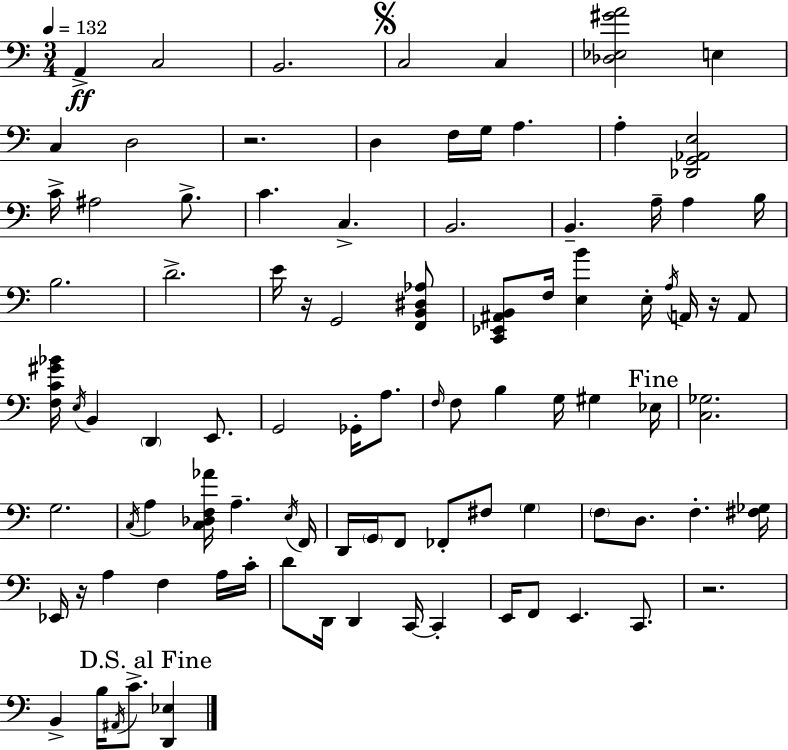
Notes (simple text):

A2/q C3/h B2/h. C3/h C3/q [Db3,Eb3,G#4,A4]/h E3/q C3/q D3/h R/h. D3/q F3/s G3/s A3/q. A3/q [Db2,G2,Ab2,E3]/h C4/s A#3/h B3/e. C4/q. C3/q. B2/h. B2/q. A3/s A3/q B3/s B3/h. D4/h. E4/s R/s G2/h [F2,B2,D#3,Ab3]/e [C2,Eb2,A#2,B2]/e F3/s [E3,B4]/q E3/s {A3/s} A2/s R/s A2/e [F3,C4,G#4,Bb4]/s {E3/s} B2/q D2/q E2/e. G2/h Gb2/s A3/e. {F3/s} F3/e B3/q G3/s G#3/q Eb3/s [C3,Gb3]/h. G3/h. {C3/s} A3/q [C3,Db3,F3,Ab4]/s A3/q. {E3/s} F2/s D2/s G2/s F2/e Fb2/e F#3/e G3/q F3/e D3/e. F3/q. [F#3,Gb3]/s Eb2/s R/s A3/q F3/q A3/s C4/s D4/e D2/s D2/q C2/s C2/q E2/s F2/e E2/q. C2/e. R/h. B2/q B3/s {A#2/s} C4/e. [D2,Eb3]/q